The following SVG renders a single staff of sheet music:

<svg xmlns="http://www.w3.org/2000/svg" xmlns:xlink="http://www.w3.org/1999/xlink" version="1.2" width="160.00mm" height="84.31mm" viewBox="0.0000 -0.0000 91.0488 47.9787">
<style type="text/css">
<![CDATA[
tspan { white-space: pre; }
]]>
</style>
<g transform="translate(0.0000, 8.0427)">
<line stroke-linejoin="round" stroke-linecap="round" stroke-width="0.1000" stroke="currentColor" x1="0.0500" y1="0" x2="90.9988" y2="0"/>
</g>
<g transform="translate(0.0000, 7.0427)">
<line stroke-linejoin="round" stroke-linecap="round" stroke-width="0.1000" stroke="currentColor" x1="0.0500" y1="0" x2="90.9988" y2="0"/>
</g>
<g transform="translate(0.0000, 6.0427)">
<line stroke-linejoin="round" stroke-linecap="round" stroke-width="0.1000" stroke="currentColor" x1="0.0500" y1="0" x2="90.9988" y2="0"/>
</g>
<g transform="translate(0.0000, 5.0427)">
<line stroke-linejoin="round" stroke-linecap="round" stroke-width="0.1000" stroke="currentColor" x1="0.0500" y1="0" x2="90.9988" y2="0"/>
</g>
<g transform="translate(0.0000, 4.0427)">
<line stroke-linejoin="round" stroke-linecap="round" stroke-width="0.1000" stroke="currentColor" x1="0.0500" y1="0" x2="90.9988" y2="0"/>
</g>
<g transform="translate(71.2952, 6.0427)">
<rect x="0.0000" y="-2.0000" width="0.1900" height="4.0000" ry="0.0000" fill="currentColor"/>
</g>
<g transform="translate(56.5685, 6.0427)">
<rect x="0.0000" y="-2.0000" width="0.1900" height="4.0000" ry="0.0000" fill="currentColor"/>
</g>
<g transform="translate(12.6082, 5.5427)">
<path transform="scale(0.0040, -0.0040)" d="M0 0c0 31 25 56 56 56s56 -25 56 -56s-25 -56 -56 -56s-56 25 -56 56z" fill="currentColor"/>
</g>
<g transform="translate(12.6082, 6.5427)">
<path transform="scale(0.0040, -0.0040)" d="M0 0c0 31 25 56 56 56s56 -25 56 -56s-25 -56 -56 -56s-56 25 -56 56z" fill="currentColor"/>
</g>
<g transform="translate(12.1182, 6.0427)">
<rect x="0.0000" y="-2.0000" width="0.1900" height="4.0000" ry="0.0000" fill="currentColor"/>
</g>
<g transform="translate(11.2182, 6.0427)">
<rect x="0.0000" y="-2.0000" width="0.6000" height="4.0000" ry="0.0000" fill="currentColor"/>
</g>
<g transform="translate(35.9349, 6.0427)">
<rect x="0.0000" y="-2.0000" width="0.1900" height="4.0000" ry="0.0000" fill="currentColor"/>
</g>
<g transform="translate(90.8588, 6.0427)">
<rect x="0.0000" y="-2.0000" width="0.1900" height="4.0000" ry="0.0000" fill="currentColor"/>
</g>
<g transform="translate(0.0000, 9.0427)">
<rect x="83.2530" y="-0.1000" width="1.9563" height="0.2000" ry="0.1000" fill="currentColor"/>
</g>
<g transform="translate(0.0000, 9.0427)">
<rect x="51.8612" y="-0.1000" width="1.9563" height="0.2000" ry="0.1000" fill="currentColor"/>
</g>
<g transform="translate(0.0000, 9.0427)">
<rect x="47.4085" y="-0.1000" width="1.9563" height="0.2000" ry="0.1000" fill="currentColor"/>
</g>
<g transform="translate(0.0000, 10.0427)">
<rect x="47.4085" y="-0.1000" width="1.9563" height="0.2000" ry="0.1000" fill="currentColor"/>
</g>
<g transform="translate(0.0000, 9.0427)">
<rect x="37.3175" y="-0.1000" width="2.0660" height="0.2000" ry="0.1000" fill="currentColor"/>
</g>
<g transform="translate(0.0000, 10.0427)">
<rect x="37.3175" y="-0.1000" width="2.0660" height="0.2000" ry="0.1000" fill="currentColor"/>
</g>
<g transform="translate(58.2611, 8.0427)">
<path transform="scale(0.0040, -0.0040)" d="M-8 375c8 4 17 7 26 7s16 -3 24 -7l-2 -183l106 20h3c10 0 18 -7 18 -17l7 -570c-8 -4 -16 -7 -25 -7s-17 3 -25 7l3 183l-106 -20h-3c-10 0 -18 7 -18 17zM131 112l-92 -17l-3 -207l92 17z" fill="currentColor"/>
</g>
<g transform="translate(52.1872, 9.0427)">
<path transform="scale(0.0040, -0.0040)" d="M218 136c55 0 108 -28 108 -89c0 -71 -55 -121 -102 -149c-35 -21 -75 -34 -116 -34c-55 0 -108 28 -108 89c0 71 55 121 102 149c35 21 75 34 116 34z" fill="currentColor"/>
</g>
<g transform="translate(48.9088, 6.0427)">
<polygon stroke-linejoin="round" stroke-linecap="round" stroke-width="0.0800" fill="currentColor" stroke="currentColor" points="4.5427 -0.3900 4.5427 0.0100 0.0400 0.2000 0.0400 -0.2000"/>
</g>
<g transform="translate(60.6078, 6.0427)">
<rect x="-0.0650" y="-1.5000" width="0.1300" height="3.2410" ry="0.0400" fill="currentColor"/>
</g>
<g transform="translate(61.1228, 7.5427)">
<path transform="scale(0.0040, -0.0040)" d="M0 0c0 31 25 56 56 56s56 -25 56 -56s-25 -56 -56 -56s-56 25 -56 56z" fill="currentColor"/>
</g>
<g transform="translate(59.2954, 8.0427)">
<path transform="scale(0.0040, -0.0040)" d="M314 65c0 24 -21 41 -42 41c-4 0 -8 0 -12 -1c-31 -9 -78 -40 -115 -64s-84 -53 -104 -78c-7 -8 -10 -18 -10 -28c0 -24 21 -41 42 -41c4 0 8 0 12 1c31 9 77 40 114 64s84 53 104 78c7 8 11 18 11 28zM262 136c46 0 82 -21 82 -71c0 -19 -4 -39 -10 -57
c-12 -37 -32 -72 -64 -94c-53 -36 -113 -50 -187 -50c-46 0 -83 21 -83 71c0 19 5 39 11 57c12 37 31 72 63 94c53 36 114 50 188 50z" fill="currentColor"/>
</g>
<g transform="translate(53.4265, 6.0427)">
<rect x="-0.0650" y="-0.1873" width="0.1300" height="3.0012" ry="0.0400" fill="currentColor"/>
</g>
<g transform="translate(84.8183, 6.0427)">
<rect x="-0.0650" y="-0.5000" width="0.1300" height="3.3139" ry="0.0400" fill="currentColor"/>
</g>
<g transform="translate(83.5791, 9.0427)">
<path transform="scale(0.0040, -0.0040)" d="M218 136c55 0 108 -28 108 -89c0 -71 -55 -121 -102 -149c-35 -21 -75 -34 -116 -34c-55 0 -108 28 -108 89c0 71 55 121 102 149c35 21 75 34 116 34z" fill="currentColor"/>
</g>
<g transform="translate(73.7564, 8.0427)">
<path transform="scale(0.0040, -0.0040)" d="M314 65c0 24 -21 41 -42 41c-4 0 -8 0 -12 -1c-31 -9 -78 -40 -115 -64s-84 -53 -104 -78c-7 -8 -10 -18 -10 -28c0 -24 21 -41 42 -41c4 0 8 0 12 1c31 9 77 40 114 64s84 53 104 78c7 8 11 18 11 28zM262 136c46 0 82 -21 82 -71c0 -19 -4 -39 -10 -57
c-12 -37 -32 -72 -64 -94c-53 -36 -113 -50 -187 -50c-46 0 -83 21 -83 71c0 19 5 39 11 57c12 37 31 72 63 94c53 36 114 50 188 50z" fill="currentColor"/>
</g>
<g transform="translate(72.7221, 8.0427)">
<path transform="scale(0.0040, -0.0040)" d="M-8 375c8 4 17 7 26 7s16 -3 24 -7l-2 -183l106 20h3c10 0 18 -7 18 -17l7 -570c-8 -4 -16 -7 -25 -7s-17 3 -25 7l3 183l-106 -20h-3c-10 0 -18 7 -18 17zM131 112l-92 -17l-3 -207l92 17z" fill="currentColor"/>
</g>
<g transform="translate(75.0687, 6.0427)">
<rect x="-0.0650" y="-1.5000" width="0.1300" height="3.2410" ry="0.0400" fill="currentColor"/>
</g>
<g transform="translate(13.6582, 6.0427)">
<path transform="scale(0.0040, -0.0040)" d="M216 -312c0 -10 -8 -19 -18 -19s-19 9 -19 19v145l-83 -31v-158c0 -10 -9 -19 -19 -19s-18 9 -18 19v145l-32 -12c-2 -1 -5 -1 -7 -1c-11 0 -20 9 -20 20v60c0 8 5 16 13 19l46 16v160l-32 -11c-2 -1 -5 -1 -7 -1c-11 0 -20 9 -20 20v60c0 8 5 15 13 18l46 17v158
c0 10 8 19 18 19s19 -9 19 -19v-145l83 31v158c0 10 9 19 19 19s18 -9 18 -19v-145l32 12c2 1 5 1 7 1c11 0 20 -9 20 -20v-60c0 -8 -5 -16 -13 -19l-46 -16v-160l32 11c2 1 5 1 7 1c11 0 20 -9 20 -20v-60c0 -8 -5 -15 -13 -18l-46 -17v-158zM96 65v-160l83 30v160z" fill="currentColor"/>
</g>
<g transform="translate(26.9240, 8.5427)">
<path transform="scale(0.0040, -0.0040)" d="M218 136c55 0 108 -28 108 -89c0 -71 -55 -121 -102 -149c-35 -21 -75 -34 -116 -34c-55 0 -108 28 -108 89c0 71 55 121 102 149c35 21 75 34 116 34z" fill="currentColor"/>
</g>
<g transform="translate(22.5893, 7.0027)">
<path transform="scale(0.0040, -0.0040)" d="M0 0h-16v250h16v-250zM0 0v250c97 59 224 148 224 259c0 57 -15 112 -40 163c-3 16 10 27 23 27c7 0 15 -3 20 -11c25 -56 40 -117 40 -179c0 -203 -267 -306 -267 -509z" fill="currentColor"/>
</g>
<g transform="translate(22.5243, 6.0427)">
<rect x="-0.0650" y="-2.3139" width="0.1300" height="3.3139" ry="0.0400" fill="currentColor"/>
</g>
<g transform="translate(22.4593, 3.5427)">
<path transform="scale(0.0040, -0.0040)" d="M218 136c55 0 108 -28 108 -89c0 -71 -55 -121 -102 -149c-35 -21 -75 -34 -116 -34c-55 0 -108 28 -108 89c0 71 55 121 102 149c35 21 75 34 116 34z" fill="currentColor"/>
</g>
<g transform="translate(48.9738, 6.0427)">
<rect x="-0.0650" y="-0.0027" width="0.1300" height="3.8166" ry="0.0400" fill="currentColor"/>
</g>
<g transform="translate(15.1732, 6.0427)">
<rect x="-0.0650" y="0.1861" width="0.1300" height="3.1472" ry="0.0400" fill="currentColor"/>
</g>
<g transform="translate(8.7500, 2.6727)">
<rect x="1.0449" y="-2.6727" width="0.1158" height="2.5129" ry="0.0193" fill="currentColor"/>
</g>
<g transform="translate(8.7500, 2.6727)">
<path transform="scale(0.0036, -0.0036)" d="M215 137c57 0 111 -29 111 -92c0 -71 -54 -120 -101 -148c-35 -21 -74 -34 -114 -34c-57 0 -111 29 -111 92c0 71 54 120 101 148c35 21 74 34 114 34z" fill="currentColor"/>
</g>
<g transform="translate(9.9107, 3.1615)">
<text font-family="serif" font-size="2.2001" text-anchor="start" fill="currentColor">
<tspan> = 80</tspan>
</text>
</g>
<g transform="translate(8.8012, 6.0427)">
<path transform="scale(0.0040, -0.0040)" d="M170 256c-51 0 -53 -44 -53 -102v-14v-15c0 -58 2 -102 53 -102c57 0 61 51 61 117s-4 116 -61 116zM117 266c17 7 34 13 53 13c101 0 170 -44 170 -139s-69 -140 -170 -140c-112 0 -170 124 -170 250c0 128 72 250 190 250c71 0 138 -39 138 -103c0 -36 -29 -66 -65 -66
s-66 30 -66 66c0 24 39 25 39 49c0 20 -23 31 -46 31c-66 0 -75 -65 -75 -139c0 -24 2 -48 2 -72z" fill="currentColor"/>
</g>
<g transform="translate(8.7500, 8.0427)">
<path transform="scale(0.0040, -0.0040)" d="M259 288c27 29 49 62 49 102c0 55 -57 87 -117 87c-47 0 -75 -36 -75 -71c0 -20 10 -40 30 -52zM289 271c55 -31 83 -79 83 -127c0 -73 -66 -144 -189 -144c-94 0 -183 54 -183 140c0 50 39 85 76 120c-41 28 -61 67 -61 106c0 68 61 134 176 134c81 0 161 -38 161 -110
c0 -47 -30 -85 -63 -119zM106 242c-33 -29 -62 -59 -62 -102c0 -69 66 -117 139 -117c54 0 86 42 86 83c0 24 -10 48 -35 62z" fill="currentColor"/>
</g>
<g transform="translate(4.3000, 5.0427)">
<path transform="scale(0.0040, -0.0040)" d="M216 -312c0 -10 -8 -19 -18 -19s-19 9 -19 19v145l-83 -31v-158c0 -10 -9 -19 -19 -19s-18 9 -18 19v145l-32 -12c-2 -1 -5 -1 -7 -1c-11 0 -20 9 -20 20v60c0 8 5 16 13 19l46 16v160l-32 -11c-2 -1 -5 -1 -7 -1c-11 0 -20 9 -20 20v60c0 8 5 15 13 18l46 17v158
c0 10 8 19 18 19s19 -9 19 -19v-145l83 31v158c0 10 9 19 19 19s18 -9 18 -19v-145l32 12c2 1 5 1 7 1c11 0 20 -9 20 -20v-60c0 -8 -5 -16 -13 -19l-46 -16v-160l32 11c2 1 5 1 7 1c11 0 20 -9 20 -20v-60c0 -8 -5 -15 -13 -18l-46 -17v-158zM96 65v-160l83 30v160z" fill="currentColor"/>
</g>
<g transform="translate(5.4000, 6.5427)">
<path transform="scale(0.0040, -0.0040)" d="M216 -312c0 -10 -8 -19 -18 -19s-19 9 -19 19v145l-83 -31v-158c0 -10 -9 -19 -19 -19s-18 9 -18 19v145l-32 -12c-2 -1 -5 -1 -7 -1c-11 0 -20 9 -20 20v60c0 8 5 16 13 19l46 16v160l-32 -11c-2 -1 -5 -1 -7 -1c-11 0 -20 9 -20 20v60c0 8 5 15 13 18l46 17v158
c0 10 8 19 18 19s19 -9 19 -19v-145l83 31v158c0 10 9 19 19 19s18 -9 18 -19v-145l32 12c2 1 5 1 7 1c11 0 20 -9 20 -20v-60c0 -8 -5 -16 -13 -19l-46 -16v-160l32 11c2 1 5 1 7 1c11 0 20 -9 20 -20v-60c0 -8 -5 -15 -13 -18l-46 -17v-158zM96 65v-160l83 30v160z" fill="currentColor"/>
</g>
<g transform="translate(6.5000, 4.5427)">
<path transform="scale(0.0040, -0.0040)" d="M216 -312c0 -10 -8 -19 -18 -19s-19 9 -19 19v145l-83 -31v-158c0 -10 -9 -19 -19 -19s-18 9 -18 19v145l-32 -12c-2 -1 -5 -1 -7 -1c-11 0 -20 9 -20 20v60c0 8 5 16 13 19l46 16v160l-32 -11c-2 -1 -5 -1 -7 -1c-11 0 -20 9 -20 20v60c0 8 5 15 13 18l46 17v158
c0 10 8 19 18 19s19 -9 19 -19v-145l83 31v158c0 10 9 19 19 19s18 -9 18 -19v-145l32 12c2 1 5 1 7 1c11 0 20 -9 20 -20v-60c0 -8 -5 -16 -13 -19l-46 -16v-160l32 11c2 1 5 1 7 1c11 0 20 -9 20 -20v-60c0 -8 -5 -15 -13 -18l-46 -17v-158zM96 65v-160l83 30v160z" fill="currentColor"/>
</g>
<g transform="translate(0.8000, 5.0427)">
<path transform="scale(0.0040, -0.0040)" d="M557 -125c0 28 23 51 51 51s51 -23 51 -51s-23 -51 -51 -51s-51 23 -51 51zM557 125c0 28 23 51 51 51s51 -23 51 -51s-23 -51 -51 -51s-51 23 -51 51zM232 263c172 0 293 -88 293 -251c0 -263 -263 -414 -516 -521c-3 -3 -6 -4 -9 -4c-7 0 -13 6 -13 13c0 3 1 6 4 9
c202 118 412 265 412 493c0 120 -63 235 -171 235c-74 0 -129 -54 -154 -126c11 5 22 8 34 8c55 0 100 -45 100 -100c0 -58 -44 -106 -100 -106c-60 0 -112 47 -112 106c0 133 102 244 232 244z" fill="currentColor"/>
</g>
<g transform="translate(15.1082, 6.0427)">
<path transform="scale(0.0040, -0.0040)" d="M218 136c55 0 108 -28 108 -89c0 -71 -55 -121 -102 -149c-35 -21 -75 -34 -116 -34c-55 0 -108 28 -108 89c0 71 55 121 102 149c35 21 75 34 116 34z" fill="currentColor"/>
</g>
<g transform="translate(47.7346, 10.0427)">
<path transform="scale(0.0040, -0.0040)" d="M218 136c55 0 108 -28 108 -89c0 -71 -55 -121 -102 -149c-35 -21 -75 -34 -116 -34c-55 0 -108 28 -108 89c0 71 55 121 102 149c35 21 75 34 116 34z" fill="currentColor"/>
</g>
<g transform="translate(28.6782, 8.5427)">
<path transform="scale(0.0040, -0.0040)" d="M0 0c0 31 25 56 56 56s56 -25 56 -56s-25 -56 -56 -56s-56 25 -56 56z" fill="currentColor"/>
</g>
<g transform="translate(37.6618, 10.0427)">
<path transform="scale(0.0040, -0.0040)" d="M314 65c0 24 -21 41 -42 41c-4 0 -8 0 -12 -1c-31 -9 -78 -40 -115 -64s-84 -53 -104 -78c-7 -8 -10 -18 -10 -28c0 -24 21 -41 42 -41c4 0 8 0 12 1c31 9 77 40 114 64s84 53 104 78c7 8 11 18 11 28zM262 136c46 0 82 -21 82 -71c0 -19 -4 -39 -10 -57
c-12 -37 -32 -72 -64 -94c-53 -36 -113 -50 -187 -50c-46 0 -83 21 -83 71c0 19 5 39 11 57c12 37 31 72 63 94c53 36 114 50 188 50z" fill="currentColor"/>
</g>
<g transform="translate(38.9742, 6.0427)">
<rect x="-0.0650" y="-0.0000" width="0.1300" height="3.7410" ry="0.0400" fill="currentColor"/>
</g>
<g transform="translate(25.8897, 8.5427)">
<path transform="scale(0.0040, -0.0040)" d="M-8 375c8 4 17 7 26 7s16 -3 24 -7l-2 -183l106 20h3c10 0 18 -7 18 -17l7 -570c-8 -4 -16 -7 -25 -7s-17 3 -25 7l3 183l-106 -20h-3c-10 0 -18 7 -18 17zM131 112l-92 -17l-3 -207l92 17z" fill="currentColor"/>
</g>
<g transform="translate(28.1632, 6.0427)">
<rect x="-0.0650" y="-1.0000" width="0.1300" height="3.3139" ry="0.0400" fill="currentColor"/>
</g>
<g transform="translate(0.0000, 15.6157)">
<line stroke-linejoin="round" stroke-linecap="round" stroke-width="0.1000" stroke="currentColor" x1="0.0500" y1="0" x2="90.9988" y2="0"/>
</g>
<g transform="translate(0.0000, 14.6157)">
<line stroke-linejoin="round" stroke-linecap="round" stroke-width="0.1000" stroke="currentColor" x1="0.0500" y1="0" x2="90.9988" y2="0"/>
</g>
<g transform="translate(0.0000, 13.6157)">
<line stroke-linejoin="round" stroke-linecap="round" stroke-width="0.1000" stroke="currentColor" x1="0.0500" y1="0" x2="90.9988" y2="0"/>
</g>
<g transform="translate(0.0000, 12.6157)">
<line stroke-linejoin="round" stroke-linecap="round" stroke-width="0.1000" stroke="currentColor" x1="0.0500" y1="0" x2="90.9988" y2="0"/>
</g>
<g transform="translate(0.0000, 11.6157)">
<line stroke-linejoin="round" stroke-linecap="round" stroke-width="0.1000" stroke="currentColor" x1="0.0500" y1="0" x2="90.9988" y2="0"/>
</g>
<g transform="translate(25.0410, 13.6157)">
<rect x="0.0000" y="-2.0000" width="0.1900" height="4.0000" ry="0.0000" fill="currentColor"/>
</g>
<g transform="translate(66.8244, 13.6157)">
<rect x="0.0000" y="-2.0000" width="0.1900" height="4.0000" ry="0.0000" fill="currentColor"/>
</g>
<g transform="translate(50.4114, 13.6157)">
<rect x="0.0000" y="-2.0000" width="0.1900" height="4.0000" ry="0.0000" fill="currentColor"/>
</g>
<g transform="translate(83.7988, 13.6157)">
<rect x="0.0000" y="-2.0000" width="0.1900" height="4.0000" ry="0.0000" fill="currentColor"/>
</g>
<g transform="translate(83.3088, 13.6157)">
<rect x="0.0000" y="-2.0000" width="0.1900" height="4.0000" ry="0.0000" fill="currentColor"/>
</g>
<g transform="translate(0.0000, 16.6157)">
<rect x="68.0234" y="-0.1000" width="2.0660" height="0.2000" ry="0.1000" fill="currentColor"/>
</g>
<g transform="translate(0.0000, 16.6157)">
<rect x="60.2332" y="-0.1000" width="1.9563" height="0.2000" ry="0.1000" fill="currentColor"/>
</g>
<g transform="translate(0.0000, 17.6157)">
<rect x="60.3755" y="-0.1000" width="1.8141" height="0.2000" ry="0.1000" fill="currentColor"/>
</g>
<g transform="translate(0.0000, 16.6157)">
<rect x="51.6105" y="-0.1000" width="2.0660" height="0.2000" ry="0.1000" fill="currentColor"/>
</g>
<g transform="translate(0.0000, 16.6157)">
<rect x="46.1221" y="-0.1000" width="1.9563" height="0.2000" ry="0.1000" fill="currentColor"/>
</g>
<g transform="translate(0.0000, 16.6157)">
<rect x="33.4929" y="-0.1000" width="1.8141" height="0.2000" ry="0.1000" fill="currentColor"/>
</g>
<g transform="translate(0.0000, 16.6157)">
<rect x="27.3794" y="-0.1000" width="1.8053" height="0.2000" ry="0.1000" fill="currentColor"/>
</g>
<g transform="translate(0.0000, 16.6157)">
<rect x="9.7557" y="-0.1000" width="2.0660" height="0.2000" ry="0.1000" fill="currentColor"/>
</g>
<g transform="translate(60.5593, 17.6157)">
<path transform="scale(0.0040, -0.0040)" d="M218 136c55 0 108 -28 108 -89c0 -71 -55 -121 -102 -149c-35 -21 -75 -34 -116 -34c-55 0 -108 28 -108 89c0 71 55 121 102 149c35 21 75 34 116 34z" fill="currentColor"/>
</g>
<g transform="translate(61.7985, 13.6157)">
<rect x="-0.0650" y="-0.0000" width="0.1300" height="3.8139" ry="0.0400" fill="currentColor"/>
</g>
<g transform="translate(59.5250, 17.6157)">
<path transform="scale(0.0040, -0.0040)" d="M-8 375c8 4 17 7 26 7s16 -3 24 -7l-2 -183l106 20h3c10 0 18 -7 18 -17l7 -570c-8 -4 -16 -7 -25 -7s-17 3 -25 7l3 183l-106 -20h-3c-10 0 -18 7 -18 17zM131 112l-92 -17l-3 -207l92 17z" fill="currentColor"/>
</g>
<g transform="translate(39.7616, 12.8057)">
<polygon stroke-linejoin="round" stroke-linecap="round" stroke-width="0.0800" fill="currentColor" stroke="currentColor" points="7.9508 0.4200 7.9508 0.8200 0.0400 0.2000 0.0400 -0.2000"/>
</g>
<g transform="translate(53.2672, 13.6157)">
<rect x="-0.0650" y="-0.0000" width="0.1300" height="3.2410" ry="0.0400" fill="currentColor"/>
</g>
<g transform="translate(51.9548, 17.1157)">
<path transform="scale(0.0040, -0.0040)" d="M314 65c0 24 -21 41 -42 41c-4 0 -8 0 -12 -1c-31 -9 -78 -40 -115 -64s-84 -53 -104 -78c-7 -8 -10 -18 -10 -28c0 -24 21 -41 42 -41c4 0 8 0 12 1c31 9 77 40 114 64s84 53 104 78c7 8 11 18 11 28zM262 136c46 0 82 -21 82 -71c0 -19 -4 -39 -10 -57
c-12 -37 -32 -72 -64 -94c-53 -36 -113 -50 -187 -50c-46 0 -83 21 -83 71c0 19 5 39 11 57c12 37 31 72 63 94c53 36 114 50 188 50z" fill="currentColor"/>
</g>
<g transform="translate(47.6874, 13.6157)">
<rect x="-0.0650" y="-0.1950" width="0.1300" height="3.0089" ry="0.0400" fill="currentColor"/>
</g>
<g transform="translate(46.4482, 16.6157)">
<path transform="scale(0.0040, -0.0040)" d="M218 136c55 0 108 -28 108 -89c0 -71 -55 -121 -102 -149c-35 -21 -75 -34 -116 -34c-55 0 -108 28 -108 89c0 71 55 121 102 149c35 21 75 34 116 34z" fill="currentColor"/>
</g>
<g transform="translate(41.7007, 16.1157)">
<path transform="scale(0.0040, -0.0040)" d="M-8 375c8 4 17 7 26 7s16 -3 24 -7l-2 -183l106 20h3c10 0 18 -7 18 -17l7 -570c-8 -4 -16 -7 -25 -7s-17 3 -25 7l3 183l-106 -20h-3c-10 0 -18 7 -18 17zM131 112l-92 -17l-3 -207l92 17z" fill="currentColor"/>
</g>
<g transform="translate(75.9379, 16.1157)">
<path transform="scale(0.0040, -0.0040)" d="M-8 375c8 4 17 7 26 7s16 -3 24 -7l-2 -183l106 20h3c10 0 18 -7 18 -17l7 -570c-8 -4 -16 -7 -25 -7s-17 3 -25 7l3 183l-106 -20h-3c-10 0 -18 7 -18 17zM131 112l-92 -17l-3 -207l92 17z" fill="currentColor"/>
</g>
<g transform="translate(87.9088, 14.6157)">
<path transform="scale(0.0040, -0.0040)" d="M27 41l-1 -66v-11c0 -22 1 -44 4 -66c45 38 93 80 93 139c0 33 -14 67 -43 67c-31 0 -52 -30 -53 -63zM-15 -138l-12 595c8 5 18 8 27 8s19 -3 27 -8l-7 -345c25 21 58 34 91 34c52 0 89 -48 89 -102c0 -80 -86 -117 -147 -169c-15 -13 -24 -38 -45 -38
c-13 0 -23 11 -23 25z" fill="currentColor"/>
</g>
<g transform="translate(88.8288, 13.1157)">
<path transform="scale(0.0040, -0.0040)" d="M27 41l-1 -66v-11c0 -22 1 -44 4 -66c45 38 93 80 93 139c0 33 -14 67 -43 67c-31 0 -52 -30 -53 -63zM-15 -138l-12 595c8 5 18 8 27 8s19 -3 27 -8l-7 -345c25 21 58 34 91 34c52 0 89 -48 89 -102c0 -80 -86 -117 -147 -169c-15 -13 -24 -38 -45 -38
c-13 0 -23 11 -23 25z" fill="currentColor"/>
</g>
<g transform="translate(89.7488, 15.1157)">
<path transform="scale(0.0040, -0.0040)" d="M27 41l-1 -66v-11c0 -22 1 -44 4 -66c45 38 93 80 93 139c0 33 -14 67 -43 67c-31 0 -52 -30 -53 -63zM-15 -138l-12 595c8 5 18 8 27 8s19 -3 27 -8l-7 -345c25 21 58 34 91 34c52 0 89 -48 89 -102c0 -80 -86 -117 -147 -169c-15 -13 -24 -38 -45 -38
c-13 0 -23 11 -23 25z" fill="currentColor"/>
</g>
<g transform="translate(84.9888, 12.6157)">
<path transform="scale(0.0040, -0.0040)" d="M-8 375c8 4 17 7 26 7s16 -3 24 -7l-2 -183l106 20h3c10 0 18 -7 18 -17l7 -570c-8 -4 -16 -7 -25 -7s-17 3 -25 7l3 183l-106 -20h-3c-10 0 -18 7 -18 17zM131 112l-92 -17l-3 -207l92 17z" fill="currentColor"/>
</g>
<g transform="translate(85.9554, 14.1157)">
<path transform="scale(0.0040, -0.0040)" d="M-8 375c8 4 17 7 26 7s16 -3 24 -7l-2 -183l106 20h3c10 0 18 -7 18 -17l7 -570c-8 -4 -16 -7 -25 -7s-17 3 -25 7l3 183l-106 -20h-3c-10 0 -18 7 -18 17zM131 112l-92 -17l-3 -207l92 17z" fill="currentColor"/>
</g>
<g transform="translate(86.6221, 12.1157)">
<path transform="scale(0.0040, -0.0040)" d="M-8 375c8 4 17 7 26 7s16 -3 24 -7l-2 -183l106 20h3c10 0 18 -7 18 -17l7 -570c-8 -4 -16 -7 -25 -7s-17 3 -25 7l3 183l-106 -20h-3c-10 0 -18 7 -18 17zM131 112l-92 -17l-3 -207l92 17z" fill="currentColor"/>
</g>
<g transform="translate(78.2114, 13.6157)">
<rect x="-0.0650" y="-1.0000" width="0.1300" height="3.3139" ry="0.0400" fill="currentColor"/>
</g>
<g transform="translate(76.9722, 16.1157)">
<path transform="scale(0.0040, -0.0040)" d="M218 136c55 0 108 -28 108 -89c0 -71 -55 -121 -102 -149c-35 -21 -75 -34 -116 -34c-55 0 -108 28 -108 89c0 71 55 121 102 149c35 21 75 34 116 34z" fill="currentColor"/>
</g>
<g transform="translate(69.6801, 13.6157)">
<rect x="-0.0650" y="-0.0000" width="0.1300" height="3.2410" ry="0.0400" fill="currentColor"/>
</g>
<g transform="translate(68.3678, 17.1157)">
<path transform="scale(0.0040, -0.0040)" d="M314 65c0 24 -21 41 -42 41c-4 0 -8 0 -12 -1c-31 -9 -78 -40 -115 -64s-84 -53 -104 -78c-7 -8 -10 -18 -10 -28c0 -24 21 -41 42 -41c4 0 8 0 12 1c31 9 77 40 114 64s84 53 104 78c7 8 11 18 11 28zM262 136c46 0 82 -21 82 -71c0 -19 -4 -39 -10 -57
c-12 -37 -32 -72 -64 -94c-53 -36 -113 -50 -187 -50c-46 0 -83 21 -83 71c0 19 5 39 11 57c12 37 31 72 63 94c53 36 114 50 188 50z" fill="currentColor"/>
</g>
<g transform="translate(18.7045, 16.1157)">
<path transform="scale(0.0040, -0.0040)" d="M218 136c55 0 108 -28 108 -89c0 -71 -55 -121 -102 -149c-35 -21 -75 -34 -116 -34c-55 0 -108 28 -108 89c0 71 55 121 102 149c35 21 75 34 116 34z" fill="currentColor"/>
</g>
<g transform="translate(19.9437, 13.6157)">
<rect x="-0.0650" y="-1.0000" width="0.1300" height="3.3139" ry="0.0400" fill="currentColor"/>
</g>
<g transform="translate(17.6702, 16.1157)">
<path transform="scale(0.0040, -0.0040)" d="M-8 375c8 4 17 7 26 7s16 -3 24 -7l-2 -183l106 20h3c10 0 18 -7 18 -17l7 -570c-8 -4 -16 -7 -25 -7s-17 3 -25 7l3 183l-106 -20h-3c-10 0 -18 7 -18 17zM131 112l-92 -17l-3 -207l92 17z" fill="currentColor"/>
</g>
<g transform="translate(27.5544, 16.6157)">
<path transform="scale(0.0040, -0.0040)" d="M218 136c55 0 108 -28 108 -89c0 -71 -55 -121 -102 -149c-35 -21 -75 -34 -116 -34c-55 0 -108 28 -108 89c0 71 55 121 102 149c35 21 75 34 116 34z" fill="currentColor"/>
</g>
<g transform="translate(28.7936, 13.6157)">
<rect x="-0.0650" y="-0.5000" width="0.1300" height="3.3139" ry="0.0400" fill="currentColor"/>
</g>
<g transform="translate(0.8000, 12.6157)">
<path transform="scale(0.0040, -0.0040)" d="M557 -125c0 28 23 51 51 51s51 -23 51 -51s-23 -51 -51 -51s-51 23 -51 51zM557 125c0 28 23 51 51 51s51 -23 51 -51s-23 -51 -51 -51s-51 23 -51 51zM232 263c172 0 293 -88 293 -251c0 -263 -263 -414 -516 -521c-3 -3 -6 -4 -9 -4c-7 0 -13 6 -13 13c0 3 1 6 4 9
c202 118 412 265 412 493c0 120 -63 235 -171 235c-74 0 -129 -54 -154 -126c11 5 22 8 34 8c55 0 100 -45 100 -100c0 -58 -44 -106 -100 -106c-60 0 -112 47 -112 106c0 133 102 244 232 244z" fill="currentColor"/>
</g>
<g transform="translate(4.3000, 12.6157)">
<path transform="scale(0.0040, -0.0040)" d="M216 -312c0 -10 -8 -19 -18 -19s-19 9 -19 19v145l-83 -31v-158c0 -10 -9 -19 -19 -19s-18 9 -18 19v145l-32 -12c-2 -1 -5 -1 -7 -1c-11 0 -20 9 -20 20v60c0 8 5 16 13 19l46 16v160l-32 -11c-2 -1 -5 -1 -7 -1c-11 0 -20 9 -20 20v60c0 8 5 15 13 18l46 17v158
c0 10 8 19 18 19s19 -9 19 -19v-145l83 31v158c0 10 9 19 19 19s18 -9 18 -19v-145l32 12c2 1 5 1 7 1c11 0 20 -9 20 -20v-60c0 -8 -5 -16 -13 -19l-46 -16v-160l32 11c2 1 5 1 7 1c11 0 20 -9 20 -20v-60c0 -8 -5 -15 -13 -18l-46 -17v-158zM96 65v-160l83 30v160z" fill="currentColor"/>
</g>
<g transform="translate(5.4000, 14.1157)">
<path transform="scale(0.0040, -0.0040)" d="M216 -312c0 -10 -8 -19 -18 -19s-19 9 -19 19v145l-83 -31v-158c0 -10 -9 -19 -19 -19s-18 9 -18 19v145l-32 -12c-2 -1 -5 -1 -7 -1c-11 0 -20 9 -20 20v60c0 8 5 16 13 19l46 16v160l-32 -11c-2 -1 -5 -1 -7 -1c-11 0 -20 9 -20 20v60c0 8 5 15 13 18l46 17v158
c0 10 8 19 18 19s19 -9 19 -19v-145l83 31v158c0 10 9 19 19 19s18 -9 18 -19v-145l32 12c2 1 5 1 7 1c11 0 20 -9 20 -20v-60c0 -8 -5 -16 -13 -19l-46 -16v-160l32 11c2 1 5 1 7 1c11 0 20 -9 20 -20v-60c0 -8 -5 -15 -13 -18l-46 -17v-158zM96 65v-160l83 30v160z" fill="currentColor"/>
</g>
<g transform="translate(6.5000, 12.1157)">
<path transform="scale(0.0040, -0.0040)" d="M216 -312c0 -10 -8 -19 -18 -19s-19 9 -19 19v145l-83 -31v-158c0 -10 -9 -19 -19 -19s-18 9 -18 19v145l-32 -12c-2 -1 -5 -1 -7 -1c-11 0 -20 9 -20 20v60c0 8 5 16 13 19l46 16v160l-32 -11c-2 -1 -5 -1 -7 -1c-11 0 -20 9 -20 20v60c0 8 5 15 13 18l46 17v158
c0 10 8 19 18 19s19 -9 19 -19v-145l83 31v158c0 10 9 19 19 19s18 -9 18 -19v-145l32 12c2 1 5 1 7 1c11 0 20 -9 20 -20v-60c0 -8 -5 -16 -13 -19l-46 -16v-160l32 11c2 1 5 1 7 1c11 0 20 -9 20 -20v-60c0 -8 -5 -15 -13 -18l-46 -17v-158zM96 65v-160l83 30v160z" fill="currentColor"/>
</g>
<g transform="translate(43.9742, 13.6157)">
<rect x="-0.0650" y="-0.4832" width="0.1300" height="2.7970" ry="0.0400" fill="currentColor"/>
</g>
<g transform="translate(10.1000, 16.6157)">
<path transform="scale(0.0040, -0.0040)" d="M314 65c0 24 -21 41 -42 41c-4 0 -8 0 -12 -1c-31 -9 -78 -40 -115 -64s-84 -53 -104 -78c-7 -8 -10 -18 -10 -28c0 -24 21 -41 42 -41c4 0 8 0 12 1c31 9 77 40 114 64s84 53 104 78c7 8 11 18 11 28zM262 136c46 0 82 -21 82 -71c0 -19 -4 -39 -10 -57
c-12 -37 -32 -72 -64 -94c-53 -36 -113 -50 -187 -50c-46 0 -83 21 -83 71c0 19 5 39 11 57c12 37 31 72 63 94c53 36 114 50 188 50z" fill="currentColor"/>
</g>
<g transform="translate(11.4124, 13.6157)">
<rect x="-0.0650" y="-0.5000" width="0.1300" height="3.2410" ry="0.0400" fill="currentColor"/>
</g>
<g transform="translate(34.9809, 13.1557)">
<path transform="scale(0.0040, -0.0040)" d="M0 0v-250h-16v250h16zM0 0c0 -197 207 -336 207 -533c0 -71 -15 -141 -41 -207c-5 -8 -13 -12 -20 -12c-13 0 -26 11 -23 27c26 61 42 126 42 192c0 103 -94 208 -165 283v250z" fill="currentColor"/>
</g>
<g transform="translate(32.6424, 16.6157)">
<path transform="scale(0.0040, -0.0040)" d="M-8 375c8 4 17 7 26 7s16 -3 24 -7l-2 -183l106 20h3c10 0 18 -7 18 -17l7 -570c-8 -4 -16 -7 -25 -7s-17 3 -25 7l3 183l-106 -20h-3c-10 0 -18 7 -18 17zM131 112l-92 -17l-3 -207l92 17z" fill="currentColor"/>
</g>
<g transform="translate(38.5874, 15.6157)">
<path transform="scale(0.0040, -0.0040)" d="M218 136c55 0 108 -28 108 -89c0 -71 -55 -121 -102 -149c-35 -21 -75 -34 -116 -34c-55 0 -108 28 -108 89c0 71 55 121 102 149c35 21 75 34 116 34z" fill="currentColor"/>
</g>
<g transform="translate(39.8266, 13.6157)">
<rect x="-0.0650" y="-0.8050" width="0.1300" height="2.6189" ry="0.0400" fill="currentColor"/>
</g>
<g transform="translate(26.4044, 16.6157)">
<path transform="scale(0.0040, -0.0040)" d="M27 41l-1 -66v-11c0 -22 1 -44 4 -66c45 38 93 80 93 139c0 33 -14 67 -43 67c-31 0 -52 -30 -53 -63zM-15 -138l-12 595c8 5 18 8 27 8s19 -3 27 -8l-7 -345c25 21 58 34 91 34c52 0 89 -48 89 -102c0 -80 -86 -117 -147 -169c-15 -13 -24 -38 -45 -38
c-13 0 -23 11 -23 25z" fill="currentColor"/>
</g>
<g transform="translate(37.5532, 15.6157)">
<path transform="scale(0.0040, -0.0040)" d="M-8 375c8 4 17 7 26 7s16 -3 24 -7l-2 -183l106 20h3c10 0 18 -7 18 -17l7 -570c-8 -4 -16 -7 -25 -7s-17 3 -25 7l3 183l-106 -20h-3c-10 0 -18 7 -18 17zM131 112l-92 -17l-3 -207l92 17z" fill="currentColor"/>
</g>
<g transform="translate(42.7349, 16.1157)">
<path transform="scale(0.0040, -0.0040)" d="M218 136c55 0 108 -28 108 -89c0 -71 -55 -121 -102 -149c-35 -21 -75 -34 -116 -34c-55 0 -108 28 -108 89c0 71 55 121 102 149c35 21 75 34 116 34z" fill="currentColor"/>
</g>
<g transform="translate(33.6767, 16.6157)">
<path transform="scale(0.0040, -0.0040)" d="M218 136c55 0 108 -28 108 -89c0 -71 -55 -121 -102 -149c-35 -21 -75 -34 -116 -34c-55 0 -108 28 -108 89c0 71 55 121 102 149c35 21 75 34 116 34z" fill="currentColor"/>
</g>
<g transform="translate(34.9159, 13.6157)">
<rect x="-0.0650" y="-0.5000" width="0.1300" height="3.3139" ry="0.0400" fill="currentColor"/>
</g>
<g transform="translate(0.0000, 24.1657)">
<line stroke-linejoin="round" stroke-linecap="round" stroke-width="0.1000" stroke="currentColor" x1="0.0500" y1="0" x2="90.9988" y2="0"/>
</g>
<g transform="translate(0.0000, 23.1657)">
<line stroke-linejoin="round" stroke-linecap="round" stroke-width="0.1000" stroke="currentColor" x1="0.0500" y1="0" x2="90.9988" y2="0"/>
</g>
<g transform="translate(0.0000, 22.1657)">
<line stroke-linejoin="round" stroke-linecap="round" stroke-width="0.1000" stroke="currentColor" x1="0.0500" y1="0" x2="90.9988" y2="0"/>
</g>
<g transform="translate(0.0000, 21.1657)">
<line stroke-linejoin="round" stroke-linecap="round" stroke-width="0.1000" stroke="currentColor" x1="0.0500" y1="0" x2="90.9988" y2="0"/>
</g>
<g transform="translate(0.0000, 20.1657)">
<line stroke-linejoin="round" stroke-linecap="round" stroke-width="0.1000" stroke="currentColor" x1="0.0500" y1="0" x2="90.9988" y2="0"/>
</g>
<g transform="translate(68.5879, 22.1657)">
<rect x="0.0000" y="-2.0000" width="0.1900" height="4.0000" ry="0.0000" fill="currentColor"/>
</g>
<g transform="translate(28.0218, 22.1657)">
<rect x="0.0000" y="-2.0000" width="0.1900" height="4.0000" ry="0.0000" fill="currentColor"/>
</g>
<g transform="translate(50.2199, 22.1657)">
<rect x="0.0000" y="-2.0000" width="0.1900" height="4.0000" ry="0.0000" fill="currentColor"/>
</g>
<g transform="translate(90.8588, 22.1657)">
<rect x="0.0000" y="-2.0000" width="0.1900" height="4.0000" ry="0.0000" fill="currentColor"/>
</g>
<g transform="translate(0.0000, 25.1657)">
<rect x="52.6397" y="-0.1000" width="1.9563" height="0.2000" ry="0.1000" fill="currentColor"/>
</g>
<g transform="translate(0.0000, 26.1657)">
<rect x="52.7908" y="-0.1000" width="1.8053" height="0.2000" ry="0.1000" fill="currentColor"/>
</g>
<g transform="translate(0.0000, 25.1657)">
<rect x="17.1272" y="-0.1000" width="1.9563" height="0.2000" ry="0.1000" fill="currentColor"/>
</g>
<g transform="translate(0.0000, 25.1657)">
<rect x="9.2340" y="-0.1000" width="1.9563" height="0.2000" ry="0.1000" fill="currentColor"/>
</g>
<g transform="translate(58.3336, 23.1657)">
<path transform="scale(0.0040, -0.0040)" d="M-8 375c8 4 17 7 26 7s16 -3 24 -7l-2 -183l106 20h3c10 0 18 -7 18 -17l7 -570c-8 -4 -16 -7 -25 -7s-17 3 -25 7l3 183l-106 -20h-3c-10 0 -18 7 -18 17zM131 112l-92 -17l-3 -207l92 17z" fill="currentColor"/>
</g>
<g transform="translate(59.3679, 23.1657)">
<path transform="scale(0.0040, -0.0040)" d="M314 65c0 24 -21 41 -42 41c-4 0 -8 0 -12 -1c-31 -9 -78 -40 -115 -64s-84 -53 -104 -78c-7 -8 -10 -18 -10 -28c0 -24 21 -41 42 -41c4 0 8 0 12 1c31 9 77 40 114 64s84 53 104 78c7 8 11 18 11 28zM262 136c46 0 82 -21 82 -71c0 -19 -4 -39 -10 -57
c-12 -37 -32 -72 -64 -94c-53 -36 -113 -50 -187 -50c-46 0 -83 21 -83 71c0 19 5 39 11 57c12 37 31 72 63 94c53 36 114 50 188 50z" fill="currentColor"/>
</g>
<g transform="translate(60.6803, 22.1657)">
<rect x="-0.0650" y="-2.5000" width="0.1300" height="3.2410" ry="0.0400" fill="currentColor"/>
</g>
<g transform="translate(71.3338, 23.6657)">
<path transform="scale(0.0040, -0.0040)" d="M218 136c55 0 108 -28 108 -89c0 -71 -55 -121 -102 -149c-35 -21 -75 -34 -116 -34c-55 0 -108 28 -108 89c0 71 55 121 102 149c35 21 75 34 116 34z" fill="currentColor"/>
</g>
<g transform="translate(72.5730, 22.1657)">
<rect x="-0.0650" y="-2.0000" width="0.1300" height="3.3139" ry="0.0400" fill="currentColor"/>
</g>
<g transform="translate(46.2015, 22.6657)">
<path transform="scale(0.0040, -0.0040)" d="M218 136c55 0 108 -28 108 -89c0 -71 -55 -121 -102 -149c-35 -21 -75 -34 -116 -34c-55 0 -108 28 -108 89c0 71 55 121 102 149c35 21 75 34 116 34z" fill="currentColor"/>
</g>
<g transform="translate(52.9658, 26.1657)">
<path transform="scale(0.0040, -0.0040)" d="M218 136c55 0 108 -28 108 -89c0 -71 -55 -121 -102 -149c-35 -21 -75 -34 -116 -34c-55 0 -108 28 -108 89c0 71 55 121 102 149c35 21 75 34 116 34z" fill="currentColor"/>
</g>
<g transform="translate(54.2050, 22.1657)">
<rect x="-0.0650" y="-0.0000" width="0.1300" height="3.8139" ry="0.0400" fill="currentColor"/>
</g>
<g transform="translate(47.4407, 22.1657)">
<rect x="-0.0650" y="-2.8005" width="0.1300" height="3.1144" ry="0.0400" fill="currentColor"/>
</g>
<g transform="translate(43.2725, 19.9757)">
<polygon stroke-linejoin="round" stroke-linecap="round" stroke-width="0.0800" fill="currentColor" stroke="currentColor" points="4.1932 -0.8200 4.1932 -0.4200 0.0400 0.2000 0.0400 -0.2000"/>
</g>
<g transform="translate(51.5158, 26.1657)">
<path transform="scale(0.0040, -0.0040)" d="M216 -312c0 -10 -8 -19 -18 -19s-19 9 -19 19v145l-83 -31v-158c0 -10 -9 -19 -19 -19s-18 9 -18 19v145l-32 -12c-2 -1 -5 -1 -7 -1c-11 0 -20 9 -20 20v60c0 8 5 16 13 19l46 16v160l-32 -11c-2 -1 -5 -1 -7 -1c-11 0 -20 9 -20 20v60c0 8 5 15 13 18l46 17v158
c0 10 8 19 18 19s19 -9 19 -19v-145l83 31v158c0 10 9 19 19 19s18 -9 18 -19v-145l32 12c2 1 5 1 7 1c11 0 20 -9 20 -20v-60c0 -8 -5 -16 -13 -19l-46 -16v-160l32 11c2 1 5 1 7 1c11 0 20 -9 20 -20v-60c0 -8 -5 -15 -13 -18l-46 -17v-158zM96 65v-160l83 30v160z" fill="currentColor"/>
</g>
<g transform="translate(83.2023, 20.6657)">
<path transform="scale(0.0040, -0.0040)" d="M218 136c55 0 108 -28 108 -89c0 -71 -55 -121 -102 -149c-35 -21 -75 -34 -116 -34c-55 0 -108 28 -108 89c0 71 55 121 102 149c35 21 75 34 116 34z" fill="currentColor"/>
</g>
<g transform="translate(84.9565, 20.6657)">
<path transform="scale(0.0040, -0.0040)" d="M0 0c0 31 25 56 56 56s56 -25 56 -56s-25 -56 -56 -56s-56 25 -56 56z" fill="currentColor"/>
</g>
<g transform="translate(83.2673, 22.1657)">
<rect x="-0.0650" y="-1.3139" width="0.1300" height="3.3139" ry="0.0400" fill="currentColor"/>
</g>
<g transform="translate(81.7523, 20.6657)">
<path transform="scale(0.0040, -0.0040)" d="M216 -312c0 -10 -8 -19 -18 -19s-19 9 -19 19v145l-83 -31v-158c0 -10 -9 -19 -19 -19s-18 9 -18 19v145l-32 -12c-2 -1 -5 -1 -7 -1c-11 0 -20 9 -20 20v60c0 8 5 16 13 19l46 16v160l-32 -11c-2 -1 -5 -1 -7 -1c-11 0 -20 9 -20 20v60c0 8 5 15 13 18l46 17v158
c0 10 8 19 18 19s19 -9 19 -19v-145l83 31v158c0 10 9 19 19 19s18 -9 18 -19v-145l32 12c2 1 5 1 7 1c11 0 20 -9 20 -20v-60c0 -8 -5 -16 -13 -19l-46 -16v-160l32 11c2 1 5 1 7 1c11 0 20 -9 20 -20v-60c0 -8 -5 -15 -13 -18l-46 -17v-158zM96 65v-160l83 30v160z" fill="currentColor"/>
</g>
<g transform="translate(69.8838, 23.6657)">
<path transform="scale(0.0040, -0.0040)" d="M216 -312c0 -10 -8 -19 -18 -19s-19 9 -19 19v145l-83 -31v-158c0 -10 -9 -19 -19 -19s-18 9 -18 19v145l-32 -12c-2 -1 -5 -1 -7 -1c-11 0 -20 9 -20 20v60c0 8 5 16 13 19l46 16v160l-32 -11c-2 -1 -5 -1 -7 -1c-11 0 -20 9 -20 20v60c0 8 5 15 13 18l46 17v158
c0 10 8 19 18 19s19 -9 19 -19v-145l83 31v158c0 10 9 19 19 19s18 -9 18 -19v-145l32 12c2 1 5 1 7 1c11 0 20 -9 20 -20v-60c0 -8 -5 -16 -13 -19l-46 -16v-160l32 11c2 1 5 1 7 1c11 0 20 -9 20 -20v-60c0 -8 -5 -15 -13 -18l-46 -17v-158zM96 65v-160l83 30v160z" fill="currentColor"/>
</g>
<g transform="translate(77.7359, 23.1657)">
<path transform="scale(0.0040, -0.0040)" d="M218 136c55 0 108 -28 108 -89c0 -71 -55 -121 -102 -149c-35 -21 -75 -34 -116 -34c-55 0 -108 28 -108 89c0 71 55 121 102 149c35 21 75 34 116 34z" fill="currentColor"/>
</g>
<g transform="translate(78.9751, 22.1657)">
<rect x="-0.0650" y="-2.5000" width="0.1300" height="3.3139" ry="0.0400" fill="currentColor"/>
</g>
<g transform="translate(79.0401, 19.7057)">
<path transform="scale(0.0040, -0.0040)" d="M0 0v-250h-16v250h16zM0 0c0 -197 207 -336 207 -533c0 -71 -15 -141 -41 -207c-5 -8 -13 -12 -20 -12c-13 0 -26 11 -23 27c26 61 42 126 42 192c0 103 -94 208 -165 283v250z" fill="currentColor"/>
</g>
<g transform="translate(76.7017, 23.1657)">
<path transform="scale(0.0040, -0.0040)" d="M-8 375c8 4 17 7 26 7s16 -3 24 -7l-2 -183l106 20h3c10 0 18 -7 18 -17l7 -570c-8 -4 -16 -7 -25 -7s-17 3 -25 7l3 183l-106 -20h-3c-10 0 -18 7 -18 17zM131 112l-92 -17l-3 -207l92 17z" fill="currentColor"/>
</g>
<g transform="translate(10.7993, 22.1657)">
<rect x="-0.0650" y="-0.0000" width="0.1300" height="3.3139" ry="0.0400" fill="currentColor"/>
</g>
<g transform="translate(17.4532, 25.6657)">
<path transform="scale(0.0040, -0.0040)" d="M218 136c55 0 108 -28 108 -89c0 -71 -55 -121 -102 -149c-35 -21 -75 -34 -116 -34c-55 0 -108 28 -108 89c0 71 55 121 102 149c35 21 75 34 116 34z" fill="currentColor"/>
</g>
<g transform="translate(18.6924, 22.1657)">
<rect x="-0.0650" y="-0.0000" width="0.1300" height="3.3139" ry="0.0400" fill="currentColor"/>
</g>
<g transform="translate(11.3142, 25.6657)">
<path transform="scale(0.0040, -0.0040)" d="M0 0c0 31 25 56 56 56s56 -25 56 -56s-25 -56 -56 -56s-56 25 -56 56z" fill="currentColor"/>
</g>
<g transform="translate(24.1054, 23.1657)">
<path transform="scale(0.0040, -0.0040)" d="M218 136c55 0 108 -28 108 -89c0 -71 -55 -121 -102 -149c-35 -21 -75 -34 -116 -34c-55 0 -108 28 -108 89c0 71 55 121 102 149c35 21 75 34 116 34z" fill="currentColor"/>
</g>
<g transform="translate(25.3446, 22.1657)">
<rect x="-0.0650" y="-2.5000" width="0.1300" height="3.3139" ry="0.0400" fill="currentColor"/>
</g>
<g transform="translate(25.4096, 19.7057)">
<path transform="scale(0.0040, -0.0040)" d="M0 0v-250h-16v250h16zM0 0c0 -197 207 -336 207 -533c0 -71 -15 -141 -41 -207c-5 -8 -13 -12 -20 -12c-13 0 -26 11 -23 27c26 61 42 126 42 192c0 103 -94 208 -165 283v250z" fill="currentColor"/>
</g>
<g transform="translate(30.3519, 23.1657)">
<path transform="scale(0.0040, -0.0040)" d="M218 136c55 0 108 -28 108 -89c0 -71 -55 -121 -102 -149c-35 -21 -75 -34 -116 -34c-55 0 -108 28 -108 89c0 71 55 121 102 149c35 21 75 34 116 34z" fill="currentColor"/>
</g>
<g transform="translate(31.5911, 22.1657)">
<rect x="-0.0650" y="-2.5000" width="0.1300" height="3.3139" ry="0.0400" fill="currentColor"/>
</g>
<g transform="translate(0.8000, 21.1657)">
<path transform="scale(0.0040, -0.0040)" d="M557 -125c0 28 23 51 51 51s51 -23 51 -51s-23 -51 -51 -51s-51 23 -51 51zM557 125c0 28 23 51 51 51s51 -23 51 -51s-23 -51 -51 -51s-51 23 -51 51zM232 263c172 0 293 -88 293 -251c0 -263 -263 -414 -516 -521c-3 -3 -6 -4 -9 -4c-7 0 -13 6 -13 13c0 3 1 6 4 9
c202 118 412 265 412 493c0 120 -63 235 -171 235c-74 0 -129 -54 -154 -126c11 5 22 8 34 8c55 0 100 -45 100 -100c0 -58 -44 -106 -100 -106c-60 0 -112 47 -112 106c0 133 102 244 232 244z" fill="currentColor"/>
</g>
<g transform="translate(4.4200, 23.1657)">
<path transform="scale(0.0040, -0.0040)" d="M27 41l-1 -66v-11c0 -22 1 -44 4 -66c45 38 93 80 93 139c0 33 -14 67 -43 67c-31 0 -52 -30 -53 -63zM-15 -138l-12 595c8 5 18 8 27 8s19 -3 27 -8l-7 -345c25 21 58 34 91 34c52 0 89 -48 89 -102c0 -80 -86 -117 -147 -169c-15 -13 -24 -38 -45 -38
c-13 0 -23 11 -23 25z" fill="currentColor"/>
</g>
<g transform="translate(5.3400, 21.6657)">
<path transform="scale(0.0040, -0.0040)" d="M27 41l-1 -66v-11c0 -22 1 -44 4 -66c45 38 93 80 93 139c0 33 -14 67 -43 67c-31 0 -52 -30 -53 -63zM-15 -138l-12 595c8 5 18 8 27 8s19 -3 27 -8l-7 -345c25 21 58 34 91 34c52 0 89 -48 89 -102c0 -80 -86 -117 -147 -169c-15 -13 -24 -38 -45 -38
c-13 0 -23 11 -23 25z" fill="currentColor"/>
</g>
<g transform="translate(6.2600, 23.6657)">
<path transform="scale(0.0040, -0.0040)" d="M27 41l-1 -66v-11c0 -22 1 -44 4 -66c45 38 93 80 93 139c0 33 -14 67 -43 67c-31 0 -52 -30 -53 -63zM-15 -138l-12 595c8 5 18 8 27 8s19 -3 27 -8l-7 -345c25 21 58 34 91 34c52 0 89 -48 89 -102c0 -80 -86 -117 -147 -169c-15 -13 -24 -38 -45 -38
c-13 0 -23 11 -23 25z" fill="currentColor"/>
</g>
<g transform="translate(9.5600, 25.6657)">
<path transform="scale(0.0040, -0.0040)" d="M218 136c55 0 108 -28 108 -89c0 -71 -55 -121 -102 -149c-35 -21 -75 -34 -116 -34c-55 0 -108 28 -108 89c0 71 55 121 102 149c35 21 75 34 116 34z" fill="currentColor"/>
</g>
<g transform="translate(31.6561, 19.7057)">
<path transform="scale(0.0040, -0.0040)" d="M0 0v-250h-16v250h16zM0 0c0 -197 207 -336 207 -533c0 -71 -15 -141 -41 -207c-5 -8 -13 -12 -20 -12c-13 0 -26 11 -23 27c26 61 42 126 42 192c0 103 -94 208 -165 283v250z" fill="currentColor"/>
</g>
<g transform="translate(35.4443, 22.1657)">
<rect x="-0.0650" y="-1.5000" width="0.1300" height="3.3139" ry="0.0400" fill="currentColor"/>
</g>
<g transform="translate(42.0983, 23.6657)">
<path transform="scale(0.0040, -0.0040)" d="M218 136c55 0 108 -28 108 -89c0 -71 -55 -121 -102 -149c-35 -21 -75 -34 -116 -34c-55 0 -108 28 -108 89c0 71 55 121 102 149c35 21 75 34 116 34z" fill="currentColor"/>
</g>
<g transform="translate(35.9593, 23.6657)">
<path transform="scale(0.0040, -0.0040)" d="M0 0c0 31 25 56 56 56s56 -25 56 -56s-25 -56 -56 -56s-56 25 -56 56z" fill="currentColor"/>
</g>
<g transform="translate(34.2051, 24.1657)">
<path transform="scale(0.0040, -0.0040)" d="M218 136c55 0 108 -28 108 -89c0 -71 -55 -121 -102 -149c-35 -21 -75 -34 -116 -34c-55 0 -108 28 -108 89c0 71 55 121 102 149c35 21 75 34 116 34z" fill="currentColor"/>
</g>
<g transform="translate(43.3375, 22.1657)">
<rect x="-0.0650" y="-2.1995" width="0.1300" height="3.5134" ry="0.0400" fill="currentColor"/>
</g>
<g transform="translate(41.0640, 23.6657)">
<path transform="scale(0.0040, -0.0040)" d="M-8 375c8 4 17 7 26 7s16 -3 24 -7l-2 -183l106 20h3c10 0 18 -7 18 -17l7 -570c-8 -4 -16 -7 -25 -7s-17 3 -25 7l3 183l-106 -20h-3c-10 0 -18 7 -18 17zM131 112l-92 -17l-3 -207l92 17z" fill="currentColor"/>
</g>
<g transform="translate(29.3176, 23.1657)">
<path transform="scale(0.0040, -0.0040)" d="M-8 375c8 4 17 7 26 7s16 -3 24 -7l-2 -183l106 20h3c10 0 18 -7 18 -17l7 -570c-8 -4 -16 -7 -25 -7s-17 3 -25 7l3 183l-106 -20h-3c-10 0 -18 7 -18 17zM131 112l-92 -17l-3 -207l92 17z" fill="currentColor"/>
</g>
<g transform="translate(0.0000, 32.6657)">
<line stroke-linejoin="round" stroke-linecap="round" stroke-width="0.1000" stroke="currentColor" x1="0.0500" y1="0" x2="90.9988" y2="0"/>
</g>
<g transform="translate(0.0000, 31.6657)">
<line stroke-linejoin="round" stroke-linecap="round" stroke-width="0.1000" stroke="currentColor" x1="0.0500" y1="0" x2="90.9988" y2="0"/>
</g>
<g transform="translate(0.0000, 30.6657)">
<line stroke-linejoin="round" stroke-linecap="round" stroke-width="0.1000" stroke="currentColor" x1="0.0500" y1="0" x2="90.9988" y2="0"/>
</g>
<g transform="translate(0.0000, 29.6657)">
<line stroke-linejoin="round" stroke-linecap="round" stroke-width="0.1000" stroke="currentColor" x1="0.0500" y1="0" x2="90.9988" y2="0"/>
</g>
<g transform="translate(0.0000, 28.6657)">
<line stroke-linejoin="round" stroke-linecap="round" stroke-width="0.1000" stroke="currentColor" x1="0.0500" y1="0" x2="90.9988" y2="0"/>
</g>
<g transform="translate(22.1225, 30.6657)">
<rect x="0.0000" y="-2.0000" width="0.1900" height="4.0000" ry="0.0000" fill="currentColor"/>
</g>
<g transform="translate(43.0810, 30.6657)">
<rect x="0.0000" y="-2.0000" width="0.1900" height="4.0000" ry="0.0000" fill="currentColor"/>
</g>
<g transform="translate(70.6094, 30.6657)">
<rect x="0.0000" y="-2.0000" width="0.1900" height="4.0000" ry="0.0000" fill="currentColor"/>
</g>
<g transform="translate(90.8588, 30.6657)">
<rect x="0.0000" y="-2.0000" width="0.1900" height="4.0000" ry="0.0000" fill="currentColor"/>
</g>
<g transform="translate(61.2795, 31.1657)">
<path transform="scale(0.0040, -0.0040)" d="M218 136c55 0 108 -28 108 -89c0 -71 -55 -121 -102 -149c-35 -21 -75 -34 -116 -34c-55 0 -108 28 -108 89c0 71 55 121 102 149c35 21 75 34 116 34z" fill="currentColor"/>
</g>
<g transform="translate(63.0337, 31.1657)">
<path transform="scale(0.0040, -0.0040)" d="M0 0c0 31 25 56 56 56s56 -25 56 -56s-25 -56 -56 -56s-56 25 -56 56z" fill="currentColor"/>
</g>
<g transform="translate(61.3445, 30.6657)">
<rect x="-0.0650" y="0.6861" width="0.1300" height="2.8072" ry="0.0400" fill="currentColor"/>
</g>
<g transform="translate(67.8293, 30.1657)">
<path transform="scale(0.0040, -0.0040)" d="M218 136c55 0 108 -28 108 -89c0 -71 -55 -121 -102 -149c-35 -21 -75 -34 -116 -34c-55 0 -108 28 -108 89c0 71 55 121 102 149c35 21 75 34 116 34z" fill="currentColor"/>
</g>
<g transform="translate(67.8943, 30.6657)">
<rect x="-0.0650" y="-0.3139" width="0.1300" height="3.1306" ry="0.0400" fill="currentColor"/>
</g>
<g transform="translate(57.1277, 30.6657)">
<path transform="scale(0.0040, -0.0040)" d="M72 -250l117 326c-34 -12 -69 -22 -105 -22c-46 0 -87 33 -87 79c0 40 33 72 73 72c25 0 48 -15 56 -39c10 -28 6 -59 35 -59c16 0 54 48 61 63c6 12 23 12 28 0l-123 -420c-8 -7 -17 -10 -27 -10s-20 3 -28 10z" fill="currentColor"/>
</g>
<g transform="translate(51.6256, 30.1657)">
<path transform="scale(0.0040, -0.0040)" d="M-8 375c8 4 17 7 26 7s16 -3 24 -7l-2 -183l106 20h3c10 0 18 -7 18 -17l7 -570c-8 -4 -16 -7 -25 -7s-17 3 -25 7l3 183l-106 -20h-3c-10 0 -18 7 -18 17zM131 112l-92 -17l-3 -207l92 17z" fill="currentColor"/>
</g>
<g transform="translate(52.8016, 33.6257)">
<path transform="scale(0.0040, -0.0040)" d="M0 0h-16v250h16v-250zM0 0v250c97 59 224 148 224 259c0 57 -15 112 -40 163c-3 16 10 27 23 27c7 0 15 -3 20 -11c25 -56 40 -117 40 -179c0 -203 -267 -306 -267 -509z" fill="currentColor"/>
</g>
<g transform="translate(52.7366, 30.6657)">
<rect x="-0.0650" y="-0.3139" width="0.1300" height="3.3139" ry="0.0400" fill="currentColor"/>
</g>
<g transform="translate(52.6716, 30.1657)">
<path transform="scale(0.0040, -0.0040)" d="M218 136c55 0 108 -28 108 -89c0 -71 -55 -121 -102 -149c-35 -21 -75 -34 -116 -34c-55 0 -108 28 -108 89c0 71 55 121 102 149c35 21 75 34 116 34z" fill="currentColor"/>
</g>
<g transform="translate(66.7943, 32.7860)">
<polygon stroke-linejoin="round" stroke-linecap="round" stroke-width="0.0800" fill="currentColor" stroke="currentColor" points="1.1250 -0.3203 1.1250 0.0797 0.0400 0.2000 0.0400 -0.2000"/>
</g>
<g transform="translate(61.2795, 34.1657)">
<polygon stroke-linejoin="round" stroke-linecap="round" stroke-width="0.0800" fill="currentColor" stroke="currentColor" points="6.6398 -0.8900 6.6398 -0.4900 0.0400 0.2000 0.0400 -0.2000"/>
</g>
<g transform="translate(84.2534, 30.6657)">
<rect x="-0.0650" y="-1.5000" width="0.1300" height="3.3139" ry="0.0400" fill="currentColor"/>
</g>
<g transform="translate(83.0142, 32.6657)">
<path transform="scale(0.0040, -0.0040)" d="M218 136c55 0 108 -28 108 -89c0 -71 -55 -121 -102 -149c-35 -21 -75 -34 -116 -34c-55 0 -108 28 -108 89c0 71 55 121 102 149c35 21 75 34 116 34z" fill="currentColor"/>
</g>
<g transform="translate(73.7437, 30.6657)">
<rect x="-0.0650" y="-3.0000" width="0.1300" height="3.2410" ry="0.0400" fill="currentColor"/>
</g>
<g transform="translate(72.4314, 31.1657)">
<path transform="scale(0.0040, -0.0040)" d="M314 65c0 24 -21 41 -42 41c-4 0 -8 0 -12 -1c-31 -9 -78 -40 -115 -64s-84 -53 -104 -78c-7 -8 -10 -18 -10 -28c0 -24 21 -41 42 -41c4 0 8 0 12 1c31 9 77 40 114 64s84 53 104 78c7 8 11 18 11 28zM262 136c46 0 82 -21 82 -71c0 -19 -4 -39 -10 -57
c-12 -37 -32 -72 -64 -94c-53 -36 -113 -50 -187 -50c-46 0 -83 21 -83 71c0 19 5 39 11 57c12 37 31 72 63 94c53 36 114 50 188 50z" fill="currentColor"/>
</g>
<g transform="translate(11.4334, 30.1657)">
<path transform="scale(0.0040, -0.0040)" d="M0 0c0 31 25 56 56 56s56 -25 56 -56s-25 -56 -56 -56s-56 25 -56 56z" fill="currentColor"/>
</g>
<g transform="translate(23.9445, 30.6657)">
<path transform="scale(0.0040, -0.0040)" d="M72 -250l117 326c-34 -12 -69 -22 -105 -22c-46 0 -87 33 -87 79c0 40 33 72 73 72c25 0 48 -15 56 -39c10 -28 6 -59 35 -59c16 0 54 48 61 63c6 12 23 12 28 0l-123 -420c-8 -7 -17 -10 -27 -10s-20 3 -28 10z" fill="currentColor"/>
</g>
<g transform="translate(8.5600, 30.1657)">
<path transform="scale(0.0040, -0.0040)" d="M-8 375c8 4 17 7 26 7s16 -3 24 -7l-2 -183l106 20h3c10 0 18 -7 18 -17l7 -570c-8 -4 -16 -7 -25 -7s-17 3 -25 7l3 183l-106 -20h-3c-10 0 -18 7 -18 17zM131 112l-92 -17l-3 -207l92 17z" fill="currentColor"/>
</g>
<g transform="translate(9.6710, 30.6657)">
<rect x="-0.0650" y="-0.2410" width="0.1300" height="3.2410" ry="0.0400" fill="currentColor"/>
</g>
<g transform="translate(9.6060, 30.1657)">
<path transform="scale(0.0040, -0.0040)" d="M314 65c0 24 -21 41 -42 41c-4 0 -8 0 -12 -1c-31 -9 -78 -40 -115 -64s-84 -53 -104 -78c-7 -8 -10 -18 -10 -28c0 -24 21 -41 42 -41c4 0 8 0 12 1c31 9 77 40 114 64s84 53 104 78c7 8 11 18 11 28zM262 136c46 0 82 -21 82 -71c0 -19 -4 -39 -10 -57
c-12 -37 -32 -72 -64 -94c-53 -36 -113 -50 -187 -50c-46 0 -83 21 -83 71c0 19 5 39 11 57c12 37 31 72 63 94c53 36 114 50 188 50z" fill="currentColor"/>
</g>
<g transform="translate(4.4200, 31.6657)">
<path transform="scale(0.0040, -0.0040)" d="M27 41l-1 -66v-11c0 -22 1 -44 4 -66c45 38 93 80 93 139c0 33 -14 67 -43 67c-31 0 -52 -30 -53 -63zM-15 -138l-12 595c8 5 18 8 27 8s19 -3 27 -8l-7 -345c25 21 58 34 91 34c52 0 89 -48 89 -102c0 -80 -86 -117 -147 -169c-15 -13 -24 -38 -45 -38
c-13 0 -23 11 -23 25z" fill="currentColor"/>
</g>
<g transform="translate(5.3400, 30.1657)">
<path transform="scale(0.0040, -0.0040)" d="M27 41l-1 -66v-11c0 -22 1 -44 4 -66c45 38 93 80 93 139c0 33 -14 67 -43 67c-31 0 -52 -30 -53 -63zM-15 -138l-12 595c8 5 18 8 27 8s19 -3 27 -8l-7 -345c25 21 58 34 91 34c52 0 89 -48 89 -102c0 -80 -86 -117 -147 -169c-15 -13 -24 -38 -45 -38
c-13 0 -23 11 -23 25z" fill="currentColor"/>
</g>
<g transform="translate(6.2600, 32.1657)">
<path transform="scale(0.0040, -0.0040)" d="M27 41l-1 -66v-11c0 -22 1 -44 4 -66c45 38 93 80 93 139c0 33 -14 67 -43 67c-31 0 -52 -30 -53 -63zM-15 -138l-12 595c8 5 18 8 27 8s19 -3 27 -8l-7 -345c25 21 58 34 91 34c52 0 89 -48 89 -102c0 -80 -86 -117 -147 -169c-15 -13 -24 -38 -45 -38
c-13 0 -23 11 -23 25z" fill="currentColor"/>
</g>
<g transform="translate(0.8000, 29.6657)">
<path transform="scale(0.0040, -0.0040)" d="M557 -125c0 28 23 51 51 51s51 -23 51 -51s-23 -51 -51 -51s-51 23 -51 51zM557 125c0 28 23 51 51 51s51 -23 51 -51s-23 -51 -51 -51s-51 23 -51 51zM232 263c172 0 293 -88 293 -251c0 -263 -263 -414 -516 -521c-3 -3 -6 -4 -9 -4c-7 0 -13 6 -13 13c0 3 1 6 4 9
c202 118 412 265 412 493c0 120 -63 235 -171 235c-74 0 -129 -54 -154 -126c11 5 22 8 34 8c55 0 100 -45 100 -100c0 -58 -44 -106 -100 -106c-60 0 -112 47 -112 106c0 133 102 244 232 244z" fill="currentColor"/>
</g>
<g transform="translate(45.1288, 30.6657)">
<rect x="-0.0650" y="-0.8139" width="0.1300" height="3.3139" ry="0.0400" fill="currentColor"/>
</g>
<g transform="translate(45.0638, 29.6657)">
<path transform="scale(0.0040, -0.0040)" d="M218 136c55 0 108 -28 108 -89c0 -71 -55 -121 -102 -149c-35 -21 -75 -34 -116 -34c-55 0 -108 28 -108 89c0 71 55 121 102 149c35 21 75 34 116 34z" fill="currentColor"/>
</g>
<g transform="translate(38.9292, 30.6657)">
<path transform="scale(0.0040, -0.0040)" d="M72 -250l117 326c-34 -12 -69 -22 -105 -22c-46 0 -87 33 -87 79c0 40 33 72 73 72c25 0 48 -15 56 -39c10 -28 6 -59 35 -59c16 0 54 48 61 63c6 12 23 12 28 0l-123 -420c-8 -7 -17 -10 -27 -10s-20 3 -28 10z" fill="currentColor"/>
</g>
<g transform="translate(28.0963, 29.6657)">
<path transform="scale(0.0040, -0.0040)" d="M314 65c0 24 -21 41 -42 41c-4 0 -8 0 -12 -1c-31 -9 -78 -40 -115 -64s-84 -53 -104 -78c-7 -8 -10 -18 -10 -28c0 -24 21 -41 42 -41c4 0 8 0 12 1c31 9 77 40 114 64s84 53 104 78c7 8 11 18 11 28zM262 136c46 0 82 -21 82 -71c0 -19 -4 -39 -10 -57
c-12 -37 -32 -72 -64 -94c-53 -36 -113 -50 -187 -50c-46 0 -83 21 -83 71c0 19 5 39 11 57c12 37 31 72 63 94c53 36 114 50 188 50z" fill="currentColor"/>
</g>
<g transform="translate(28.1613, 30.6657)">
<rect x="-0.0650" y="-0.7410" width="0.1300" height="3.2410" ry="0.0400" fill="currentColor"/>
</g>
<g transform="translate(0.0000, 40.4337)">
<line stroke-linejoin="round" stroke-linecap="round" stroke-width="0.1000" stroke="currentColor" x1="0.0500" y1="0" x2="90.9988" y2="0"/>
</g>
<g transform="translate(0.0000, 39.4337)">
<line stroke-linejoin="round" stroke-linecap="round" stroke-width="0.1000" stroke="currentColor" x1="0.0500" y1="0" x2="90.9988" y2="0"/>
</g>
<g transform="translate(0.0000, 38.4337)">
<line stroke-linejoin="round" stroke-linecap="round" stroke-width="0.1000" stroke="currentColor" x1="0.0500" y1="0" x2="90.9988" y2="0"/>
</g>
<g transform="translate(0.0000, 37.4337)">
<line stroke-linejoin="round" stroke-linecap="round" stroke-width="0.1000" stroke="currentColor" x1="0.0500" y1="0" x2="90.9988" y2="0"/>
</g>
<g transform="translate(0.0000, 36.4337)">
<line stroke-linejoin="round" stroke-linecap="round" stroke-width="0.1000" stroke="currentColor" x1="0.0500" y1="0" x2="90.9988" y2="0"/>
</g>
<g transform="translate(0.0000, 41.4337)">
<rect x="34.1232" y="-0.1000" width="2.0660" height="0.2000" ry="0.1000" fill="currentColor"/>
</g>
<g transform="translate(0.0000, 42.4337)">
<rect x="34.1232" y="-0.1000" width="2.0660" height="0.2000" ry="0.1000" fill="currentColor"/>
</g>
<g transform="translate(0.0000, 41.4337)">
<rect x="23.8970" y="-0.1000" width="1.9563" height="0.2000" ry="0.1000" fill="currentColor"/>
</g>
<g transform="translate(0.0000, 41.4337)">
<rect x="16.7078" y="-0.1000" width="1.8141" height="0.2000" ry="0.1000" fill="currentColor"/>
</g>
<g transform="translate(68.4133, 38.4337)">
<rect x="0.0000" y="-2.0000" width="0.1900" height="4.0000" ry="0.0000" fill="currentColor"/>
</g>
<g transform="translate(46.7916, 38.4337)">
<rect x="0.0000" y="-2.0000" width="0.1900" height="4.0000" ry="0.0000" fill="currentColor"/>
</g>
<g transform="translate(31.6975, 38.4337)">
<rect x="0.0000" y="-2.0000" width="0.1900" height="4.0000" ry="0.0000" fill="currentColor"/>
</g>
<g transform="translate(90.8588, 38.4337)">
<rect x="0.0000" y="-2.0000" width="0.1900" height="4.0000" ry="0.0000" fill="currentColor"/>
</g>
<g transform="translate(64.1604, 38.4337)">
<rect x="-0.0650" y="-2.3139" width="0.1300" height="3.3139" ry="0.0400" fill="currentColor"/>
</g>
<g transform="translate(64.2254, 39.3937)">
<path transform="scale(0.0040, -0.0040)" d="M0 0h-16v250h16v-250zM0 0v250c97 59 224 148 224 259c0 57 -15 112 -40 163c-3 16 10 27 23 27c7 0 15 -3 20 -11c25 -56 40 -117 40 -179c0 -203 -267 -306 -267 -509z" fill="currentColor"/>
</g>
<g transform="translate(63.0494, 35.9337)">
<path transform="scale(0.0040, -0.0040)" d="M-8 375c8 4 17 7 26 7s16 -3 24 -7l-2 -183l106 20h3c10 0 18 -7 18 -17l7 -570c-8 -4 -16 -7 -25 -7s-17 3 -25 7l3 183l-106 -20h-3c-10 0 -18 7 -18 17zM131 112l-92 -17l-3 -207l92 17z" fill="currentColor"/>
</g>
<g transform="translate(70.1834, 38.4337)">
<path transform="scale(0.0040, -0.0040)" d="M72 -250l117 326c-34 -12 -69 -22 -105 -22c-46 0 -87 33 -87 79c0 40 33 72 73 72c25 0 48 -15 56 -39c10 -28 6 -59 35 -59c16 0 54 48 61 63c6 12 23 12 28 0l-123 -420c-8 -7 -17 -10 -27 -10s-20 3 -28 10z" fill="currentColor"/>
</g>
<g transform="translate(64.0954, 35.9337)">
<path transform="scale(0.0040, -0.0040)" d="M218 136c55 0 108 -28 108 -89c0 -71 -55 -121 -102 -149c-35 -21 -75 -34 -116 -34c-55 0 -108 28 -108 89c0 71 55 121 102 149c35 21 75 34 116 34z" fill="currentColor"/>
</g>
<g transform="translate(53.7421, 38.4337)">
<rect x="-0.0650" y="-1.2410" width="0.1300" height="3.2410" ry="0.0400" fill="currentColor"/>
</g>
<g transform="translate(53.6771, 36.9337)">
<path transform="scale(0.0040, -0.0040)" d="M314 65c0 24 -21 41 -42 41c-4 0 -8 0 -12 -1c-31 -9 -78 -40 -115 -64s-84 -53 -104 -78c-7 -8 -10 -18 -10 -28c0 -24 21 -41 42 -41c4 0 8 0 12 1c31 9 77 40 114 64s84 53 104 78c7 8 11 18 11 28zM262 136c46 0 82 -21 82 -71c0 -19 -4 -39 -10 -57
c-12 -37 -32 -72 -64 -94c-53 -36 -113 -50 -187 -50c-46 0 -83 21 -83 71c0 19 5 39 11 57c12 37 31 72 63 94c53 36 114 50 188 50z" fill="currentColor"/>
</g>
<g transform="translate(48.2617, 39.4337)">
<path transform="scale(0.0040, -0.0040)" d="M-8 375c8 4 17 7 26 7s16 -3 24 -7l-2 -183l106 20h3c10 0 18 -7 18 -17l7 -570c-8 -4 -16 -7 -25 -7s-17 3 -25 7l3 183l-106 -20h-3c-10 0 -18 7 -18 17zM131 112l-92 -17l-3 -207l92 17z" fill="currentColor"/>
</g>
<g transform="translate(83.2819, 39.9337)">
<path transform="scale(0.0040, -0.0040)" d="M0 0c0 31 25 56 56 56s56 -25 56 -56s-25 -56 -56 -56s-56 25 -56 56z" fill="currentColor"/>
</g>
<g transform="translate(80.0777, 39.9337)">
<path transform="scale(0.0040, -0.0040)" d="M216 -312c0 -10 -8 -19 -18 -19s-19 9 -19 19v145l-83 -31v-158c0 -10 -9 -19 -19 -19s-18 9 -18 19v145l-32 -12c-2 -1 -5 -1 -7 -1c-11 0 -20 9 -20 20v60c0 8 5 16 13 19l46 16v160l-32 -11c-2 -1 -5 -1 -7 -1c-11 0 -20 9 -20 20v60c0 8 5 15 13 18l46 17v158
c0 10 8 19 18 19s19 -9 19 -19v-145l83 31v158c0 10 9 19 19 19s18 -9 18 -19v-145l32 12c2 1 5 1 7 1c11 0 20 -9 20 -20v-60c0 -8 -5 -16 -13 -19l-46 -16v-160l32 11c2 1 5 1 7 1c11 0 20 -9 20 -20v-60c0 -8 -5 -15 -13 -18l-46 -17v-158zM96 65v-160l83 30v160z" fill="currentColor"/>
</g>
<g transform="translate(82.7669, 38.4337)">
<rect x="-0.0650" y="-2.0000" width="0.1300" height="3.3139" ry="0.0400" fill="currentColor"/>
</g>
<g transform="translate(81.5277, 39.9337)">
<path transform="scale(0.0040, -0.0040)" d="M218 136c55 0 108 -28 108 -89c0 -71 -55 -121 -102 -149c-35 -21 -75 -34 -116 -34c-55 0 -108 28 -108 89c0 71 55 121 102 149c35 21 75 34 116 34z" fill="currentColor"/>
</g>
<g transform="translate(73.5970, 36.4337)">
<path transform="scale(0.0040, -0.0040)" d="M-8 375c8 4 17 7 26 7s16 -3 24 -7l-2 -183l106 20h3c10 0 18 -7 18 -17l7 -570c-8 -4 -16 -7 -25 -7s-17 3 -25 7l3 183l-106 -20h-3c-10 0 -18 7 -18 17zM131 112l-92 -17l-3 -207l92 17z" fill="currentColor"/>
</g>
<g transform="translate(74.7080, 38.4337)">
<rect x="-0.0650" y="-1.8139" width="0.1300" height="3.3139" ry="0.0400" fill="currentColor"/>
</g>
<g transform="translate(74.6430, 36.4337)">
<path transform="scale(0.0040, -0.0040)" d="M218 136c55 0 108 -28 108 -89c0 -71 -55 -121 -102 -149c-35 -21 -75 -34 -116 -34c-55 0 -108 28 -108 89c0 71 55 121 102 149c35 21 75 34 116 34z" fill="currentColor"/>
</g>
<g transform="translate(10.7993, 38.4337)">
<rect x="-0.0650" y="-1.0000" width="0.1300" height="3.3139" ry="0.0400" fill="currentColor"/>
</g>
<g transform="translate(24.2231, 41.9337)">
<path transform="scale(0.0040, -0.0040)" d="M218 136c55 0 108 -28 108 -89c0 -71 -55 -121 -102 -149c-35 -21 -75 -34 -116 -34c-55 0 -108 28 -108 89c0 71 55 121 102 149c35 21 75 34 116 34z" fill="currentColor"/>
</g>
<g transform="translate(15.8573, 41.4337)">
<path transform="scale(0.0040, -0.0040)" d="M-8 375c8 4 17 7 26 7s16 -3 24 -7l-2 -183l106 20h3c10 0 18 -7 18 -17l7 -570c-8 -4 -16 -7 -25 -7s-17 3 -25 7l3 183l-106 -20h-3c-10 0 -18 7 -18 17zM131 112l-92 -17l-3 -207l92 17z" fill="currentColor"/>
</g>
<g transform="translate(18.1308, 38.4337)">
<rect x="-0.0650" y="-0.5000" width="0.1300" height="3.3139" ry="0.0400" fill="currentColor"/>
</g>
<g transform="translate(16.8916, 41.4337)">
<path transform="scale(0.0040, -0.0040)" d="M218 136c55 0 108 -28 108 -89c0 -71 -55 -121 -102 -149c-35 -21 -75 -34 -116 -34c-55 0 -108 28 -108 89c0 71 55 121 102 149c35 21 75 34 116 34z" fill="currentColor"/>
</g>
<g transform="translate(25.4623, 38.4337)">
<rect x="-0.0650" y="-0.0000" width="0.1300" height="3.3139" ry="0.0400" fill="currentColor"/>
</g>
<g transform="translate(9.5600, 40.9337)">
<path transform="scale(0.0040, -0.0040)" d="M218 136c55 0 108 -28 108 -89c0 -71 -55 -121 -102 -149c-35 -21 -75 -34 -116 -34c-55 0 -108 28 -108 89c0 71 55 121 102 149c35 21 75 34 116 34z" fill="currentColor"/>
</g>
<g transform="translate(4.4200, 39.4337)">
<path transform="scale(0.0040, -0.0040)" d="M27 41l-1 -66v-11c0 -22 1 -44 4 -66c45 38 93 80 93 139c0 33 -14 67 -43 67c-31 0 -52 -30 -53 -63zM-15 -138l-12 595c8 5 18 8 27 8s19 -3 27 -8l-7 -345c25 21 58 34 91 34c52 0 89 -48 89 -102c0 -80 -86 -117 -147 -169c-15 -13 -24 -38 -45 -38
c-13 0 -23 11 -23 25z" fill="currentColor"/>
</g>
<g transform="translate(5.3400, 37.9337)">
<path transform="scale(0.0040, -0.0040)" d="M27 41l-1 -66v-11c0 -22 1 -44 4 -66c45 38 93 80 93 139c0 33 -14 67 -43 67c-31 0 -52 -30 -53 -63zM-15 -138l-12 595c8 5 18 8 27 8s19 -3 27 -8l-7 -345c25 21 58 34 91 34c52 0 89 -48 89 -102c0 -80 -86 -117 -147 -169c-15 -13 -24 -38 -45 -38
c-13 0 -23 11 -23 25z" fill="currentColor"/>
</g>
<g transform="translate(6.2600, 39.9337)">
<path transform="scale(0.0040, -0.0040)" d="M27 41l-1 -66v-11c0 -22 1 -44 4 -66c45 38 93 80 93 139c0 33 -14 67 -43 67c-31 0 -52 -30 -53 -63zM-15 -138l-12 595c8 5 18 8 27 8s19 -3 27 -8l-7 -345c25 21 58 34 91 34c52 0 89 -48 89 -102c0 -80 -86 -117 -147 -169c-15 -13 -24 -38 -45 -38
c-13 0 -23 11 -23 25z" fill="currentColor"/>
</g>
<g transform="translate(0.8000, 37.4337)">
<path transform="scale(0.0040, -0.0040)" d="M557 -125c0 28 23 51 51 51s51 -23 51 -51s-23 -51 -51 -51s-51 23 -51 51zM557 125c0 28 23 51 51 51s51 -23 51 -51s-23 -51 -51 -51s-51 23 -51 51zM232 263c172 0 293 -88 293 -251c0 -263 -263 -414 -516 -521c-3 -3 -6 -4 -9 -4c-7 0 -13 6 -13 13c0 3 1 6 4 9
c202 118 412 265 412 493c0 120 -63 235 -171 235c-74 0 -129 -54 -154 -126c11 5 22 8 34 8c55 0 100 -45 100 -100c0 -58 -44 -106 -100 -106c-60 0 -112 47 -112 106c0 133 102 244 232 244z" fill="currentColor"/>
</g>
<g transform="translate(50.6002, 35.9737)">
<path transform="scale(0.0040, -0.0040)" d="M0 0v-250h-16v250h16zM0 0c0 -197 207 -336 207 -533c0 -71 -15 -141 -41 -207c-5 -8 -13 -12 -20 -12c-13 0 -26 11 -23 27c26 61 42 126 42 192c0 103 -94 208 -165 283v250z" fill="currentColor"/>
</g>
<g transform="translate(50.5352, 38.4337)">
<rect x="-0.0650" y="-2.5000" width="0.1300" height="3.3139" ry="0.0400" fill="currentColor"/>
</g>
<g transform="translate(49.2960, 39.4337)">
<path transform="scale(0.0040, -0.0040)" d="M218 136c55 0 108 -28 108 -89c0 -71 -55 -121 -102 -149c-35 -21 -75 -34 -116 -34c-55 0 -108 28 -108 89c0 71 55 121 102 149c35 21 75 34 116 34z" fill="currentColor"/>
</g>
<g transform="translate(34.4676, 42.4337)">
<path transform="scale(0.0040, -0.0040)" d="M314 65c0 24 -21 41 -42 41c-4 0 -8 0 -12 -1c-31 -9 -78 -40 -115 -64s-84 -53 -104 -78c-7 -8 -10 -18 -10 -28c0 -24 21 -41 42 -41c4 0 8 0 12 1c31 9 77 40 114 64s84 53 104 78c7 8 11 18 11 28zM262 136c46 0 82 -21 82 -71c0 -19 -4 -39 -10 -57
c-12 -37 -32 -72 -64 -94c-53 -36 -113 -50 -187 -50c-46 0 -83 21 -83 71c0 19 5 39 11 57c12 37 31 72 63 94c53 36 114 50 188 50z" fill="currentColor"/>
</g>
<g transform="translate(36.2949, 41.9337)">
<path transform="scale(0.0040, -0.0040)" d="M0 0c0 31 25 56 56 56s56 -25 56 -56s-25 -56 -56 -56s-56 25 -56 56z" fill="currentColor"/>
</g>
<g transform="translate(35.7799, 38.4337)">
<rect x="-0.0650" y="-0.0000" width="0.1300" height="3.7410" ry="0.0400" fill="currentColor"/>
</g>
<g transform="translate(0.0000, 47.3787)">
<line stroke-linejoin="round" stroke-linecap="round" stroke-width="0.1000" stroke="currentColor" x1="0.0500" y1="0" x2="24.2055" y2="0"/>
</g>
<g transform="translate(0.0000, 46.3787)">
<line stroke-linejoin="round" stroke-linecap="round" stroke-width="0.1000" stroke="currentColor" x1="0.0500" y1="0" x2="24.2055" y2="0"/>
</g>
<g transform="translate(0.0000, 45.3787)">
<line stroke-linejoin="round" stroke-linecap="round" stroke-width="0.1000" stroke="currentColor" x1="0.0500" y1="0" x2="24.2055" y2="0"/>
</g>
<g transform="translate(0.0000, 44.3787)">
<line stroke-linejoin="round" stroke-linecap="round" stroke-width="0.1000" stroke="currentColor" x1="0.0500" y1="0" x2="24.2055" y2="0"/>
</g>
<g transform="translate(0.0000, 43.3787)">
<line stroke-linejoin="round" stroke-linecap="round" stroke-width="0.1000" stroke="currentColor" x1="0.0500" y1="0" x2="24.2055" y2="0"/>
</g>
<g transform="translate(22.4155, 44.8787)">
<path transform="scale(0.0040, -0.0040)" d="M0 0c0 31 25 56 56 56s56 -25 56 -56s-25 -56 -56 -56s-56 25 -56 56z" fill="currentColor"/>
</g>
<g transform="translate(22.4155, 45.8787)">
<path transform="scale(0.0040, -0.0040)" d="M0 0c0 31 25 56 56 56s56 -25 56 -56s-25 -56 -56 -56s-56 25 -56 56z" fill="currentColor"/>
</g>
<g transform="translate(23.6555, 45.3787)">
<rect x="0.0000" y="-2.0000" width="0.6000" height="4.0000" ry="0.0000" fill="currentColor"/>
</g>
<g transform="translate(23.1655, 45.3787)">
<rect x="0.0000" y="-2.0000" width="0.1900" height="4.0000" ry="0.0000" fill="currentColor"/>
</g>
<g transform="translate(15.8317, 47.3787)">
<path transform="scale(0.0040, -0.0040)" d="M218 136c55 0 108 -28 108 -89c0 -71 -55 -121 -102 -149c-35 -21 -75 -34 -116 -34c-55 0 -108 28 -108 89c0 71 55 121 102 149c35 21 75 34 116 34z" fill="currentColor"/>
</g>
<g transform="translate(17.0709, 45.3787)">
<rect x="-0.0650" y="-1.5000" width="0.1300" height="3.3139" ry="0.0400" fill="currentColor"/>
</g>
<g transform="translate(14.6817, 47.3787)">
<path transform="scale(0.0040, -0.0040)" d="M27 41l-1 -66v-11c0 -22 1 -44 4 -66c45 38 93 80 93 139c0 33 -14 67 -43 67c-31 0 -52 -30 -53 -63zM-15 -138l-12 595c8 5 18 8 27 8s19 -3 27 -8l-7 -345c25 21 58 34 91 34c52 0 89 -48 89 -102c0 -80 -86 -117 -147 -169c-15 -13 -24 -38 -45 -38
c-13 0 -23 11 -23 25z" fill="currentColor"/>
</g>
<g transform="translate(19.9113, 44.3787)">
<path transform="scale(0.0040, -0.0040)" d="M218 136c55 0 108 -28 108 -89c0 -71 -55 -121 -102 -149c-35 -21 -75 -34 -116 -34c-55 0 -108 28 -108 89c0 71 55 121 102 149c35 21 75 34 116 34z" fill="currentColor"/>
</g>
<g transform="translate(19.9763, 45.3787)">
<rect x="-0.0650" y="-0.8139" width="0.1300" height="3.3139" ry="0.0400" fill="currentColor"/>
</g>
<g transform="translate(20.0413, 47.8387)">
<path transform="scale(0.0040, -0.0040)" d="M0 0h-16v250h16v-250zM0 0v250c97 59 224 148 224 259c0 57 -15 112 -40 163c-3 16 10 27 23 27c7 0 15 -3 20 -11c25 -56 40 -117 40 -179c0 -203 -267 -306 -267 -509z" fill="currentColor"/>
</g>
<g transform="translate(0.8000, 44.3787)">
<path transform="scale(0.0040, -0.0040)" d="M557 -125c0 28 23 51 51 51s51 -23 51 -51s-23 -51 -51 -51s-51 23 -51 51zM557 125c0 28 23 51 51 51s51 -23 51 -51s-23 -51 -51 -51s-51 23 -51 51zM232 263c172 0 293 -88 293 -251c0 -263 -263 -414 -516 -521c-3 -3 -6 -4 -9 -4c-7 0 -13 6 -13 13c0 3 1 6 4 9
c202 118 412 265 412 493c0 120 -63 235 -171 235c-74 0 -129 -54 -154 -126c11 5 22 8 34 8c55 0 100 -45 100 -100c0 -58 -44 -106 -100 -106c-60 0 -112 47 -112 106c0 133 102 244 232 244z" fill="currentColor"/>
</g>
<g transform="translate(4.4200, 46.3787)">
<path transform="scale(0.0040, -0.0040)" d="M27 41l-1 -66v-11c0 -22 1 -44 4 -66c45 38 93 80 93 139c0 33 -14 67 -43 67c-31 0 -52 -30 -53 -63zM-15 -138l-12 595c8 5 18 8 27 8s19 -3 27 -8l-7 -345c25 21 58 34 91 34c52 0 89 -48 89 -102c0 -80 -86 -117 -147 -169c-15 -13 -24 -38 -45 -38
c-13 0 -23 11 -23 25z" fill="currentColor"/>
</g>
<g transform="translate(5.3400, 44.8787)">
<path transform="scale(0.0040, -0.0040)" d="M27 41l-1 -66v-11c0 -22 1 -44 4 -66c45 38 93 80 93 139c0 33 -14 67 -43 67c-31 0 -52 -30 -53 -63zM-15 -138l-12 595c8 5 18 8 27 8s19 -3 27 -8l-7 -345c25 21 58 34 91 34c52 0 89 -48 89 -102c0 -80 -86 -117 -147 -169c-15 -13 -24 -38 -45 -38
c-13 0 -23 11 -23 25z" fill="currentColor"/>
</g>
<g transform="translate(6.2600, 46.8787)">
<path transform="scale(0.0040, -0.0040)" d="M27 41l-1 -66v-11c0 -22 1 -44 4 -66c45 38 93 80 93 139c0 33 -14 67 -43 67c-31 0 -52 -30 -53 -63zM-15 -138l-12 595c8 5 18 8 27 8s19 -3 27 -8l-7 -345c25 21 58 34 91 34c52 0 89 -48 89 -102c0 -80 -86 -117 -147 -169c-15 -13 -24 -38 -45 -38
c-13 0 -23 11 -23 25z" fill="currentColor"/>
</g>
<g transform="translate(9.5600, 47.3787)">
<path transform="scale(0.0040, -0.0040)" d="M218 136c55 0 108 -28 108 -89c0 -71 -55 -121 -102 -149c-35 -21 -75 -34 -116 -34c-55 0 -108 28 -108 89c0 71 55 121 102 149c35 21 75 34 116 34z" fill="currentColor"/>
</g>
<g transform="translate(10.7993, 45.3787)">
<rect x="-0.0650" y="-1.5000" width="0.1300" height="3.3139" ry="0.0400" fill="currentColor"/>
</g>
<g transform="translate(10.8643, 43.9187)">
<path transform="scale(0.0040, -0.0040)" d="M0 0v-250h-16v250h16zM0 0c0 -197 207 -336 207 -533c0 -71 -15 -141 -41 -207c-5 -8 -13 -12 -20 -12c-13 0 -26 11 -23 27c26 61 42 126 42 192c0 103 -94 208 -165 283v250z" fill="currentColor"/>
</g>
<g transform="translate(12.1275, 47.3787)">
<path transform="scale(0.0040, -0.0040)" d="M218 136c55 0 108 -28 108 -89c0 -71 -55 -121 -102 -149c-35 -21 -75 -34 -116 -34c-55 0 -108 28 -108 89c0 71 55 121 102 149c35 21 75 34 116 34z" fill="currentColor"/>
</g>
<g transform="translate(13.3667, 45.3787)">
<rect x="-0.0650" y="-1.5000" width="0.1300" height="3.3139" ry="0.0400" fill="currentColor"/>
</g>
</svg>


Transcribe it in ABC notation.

X:1
T:
M:6/8
L:1/8
Q:1/4=80
K:A clef=bass
|: ^D,2 B, =F,,3 | C,,4 C,, E,, | =G,,6 | =G,,4 E,,2 |
E,,4 =F,,2 | _E,,2 =E,, =G,, =F,, =E,, | D,,4 =C,,2 | D,,4 =F,,2 ||
K:Eb clef=bass
D,,3 D,,2 B,, | =B,, G,,3 =A,, C, | ^C,,2 =B,,4 | ^A,,2 =B,, ^G,3 |
=E,6 | z F,4 z | F,2 =E, z C,3/2 =E,/2 | C,4 G,,2 |
F,,2 =E,,2 D,,2 | C,,6 | =B,, G,4 =B, | z =A,2 ^A,,3 |
G,, G,,2 _G,,2 F, :|